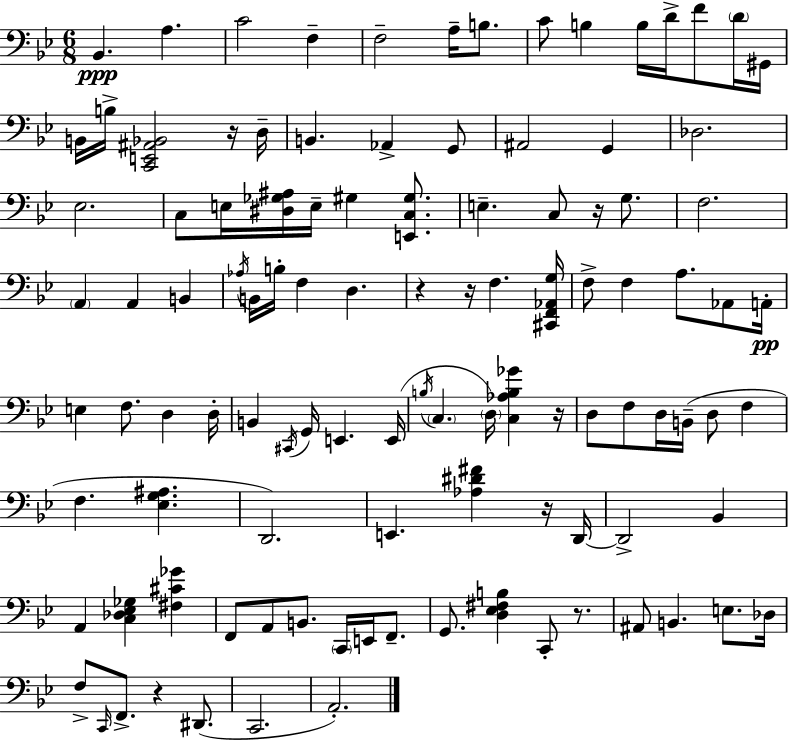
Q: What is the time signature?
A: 6/8